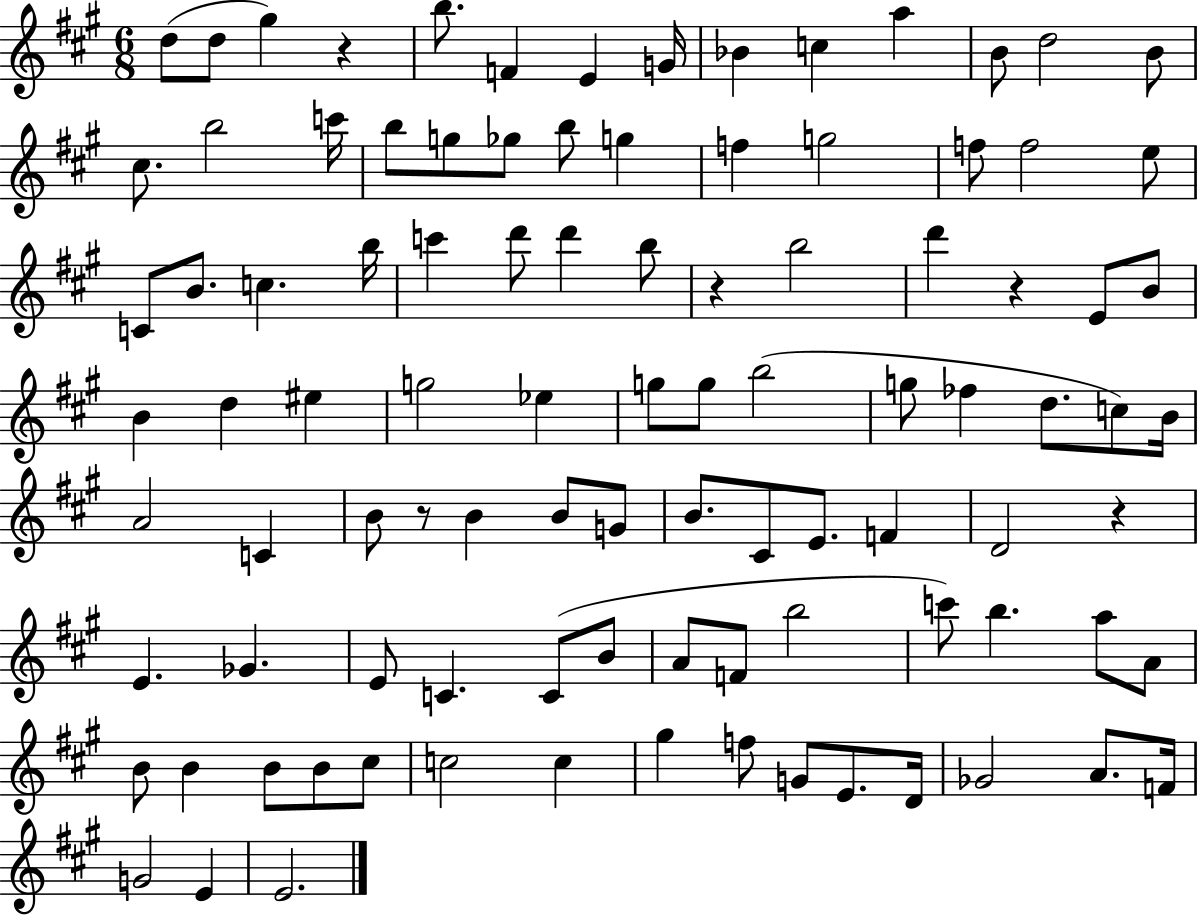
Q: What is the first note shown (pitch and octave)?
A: D5